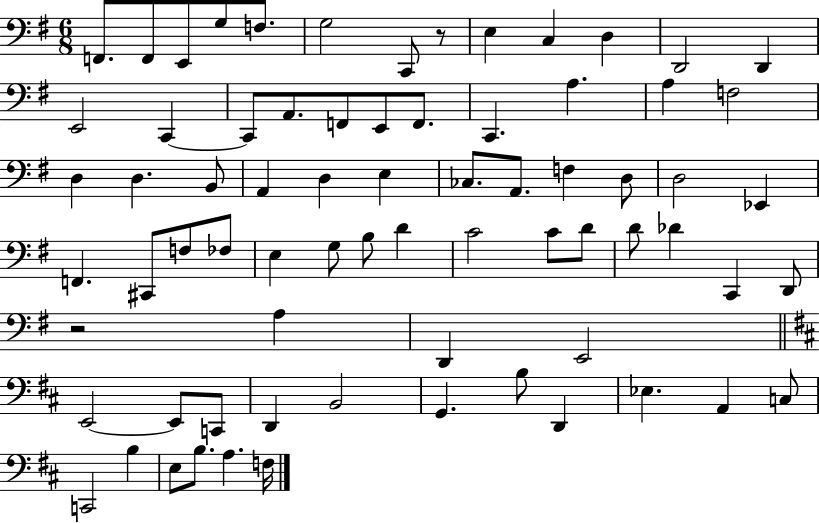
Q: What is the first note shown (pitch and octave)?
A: F2